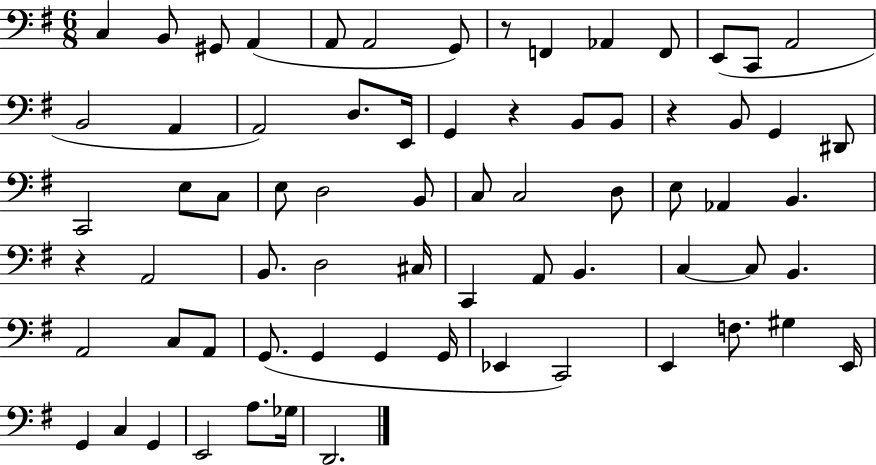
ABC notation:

X:1
T:
M:6/8
L:1/8
K:G clef=bass
C,2 B,, ^G,, (A,,2 | A,, A,,4 G,,) | z =F,,2 _A,,2 =F,, | (E,, C,, A,,4 |
B,,4 A,,2 | A,,4) D,3/2 E,,/2 | G,,2 z2 B,, B,, | z2 B,, G,,2 ^D,, |
C,,4 E, C, | E, D,4 B,, | C, C,4 D, | E, _A,,2 B,,3 |
z2 A,,4 | B,,3/2 D,4 ^C,/2 | C,,2 A,, B,,3 | C,2- C, B,,3 |
A,,4 C, A,, | (G,,3/2 G,,2 G,,2 G,,/2 | _E,,2 C,,4) | E,,2 =F,3/2 ^G,2 E,,/2 |
G,,2 C,2 G,,2 | E,,4 A,3/2 _G,/2 | D,,6 |]